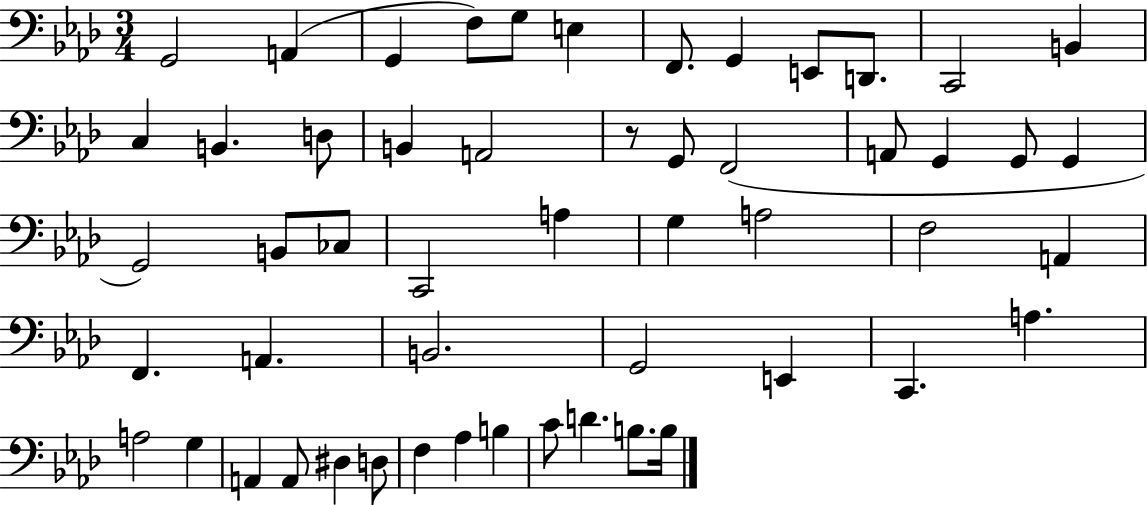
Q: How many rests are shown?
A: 1